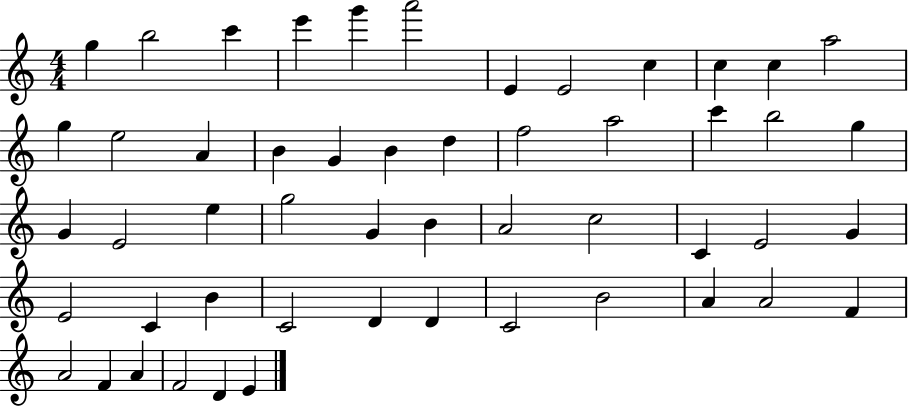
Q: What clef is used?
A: treble